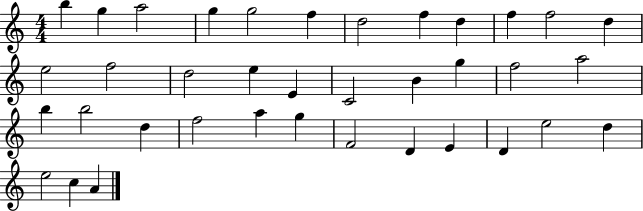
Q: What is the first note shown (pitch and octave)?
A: B5